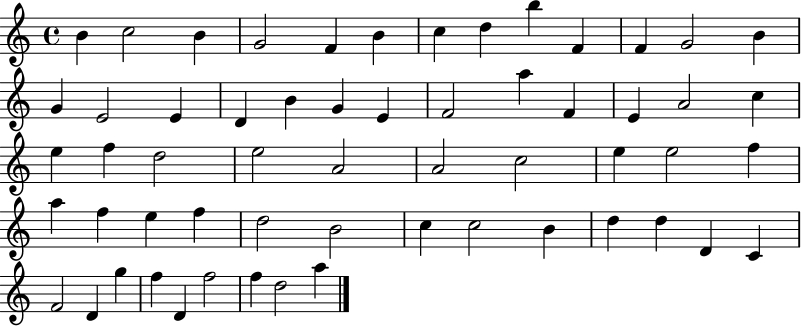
X:1
T:
M:C
L:1/8
K:C
B2 c4 B2 | G4 F2 B2 | c2 d2 b2 F2 | F2 G4 B2 |
G2 E4 E2 | D2 B2 G2 E2 | F4 a2 F2 | E2 A4 c2 |
e2 f2 d4 | e4 A4 | A4 c4 | e2 e4 f2 |
a2 f2 e2 f2 | d4 B4 | c2 c4 B2 | d2 d2 D2 C2 |
F4 D2 g2 | f2 D2 f4 | f2 d4 a2 |]